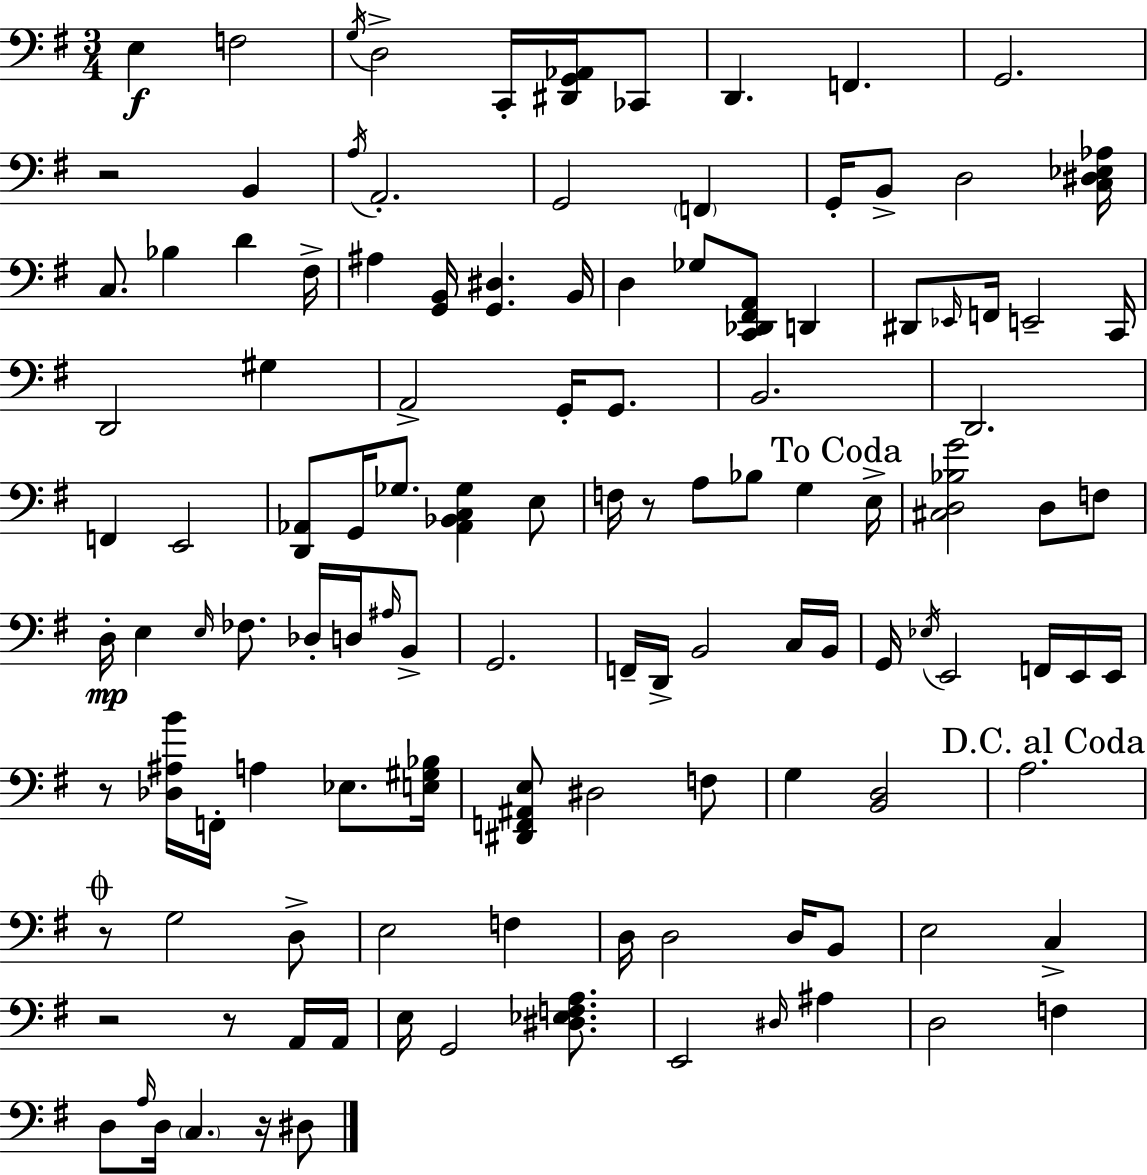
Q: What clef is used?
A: bass